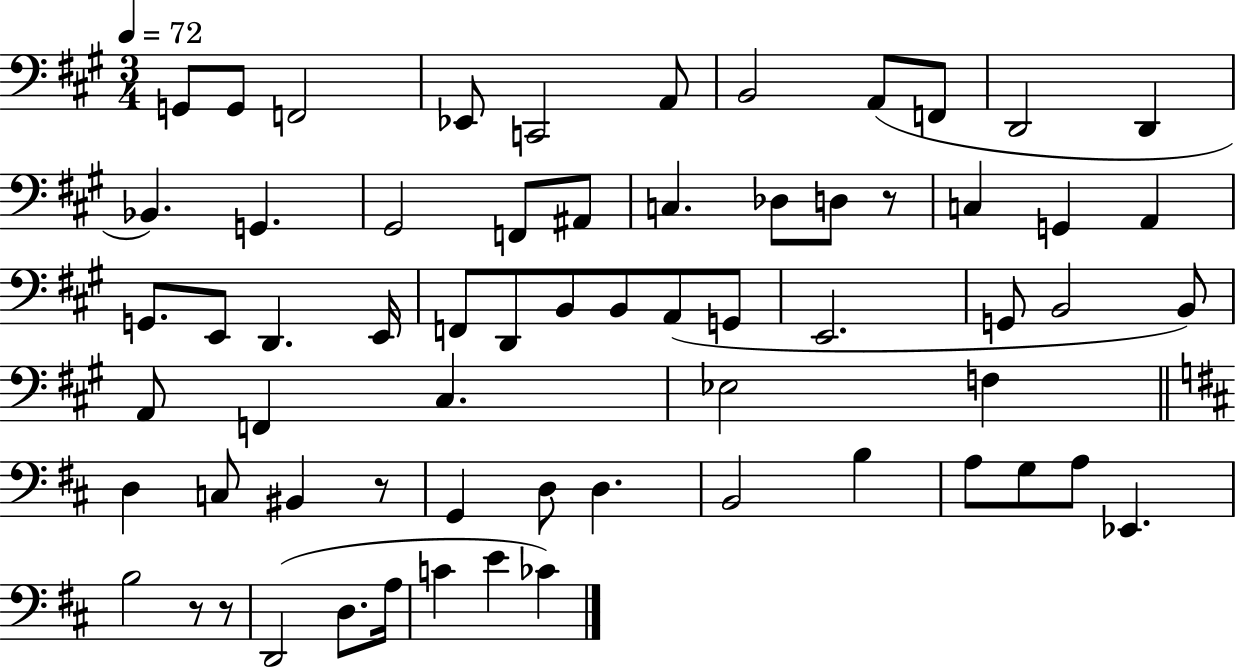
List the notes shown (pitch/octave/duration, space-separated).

G2/e G2/e F2/h Eb2/e C2/h A2/e B2/h A2/e F2/e D2/h D2/q Bb2/q. G2/q. G#2/h F2/e A#2/e C3/q. Db3/e D3/e R/e C3/q G2/q A2/q G2/e. E2/e D2/q. E2/s F2/e D2/e B2/e B2/e A2/e G2/e E2/h. G2/e B2/h B2/e A2/e F2/q C#3/q. Eb3/h F3/q D3/q C3/e B#2/q R/e G2/q D3/e D3/q. B2/h B3/q A3/e G3/e A3/e Eb2/q. B3/h R/e R/e D2/h D3/e. A3/s C4/q E4/q Cb4/q